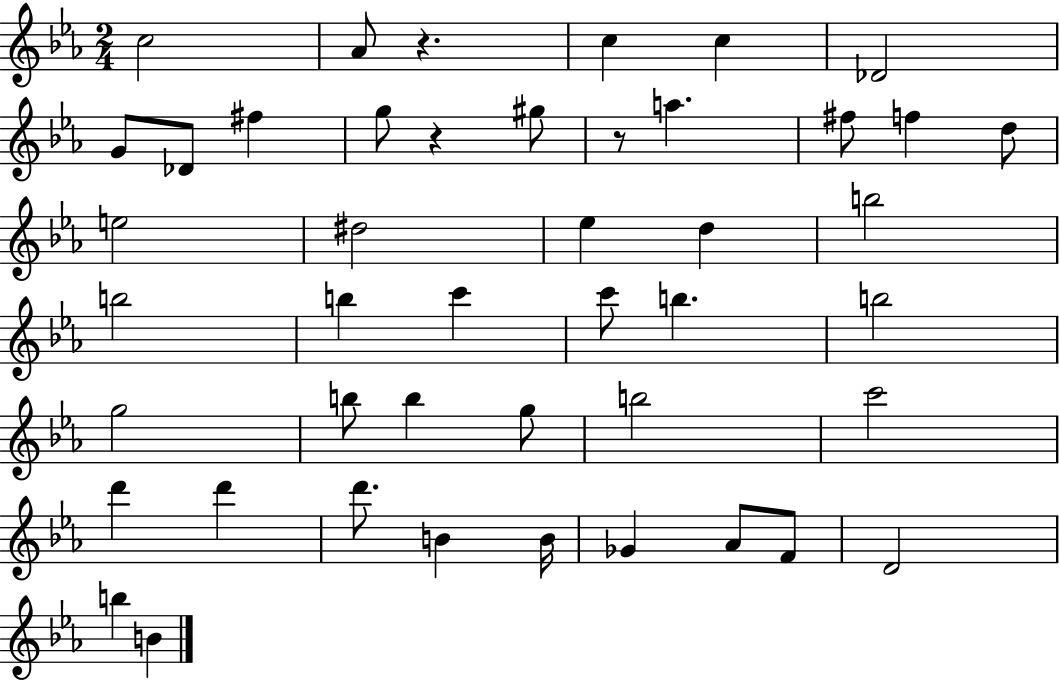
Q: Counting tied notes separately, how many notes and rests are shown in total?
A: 45